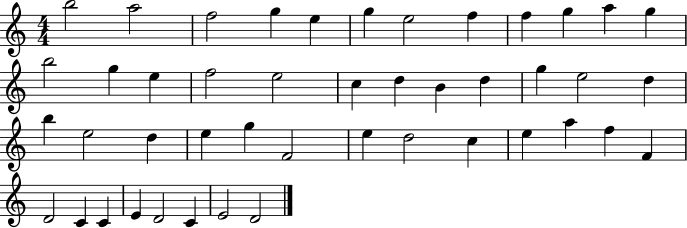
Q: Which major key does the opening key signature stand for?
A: C major